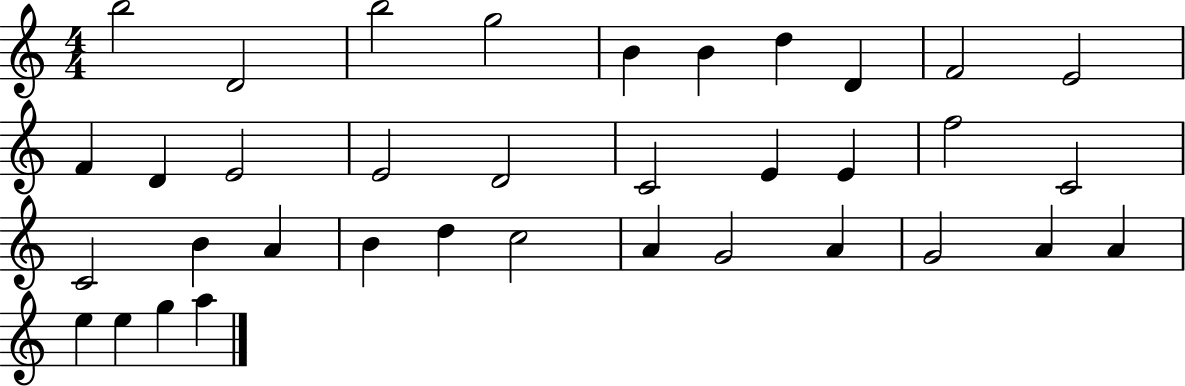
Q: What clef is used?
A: treble